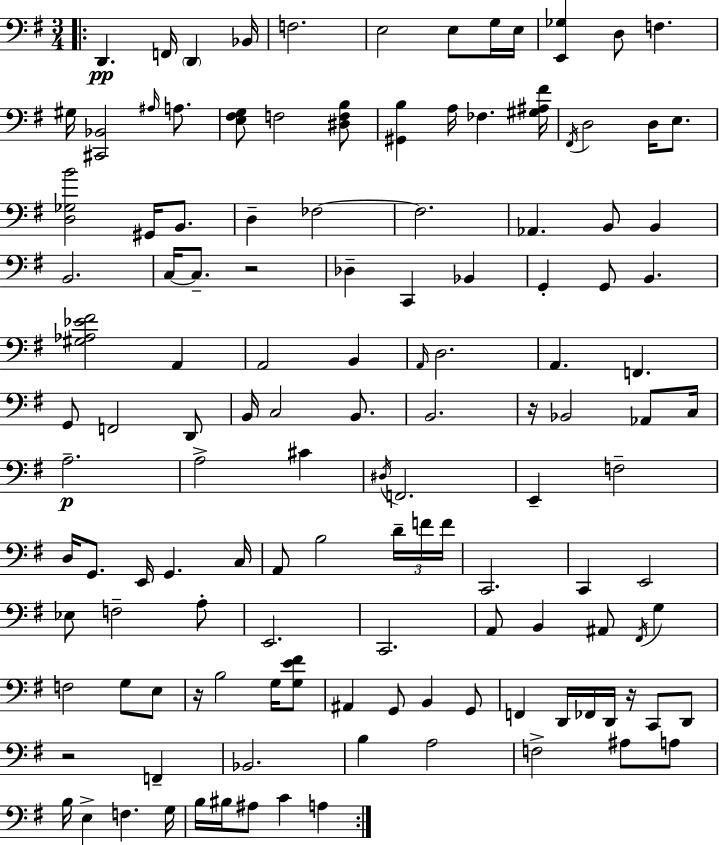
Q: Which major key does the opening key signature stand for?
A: G major